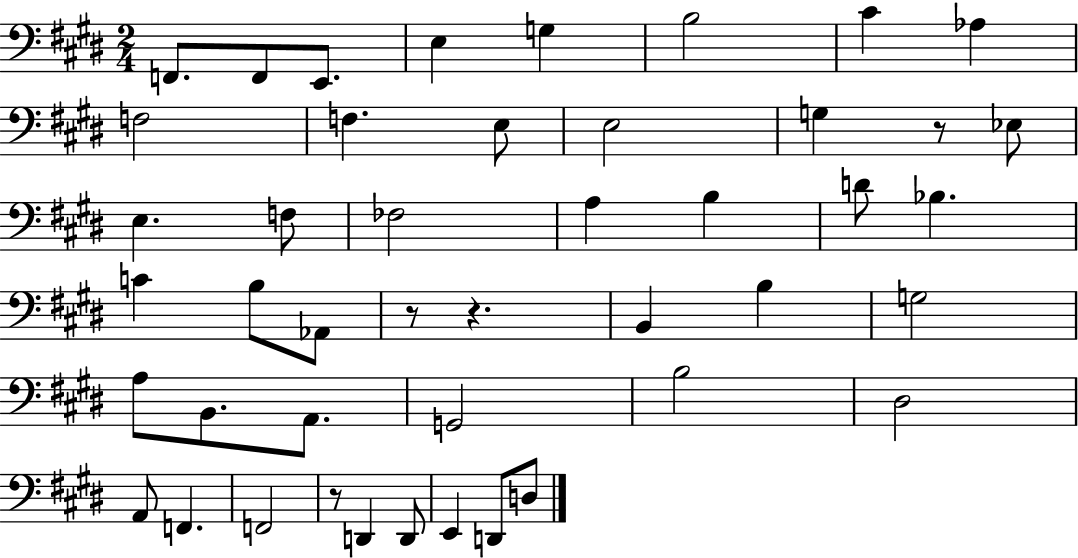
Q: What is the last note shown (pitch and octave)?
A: D3